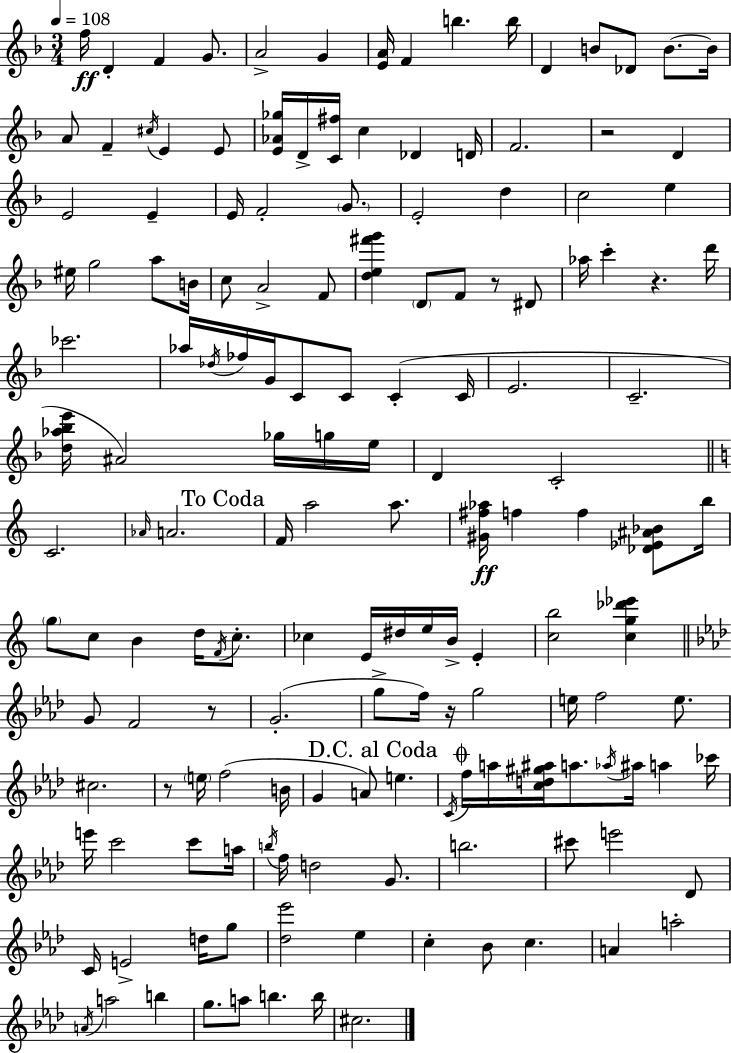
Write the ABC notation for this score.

X:1
T:
M:3/4
L:1/8
Q:1/4=108
K:F
!ff!f/2 .D2 F2 G3/2 | !accent!A4 G2 | [EA]/2 F2 =b3 =b/2 | D2 =B _D =B3/2- =B/2 |
A !tenuto!F2 {/^c/2} E2 E | [E_A_g]/2 !accent!D/2 [C^f]/2 c2 _D2 =D/2 | F6 | z4 D2 |
E4 !tenuto!E2 | E/2 .F4 G3/2 | .E4 d2 | c4 e2 |
^e/2 g4 a =B/2 | c !accent!A4 F | [de^f'g']2 D =F z ^D | _a/2 .c'2 z3 d'/2 |
_c'6 | _a/2 {/_d/2} _f/2 G/2 C C (.C2 C/2 | E6 | !tenuto!C6 |
[d_abe']/2 ^A4) _g/2 =g/2 e/2 | D2 .C4 ||
K:C
C6 | {_A/2} =A6 "^To Coda"| F/2 a4 a3/2 | !ff![^G^f_a]/2 =f2 =f2 [_D_E^A_B] =b/2 |
g c B2 d/2 {/F/2} .c3/2 | _c2 E/2 ^d/2 e/2 !accent!B/2 .E2 | [cb]4 [cg_d'_e']2 ||
K:Ab
G F4 z | (.G6 | !accent!g f/2) z/2 g4 | =e/2 f4 =e3/2 |
^c6 | z =e/2 (f4 =B/2 | G2 =A) =e3 "^D.C. al Coda"| {/C/2} !coda!f/2 =a/2 [c=d^g^a]/2 =a3/2 {/_a/2} ^a/2 =a2 _c'/2 |
=e'/2 c'4 c' =a/2 | {/=b/2} f/2 =d4 G3/2 | =b6 | ^c' =e'4 D |
C/2 !accent!=E4 =d/2 g | [de']4 e2 | .c2 B c3 | =A2 .=a4 |
{/=A/2} =a4 =b2 | g3/2 =a =b3 =b/2 | ^c6 |]